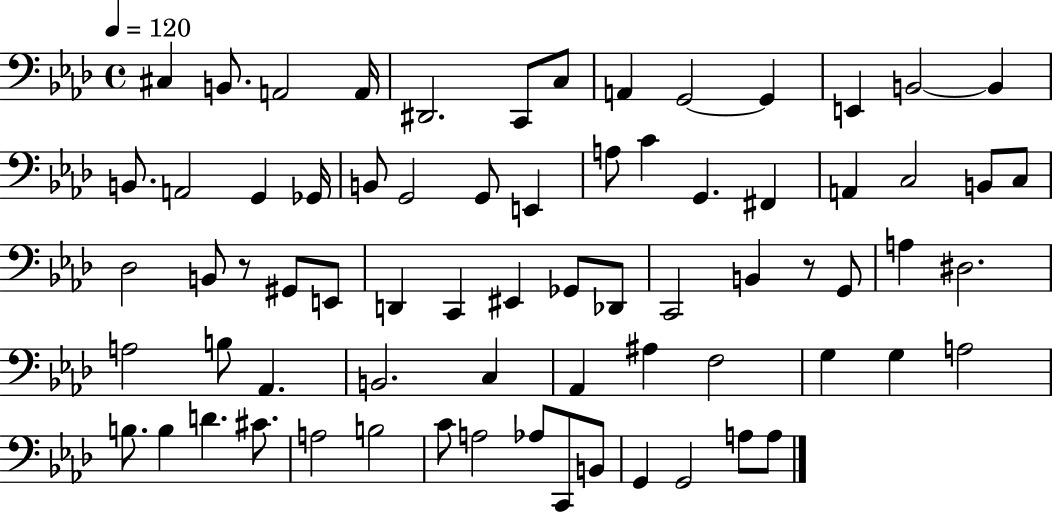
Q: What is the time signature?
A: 4/4